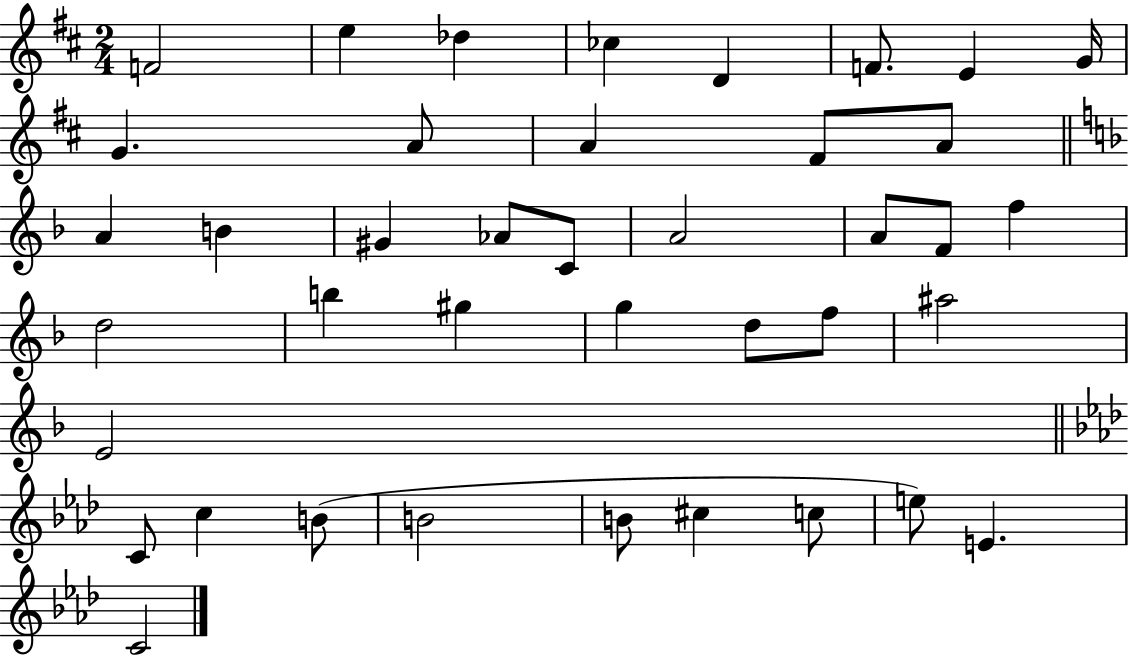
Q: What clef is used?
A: treble